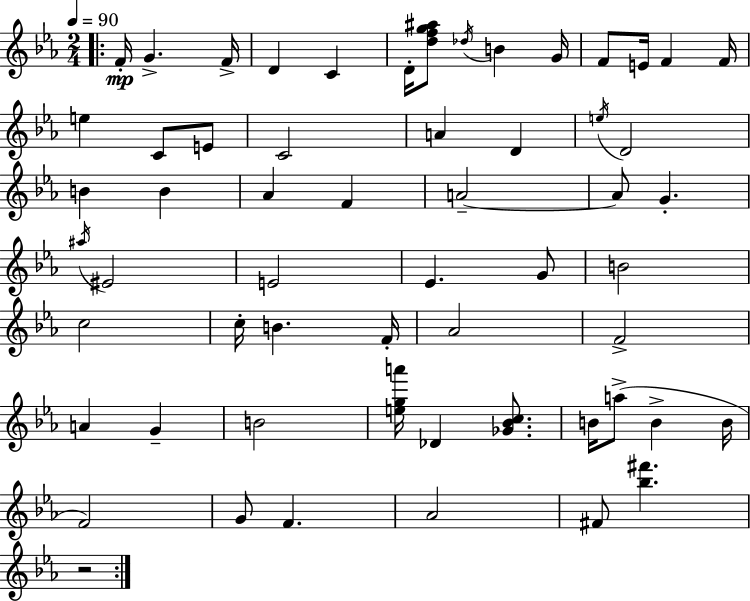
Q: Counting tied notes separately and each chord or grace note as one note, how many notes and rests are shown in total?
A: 58